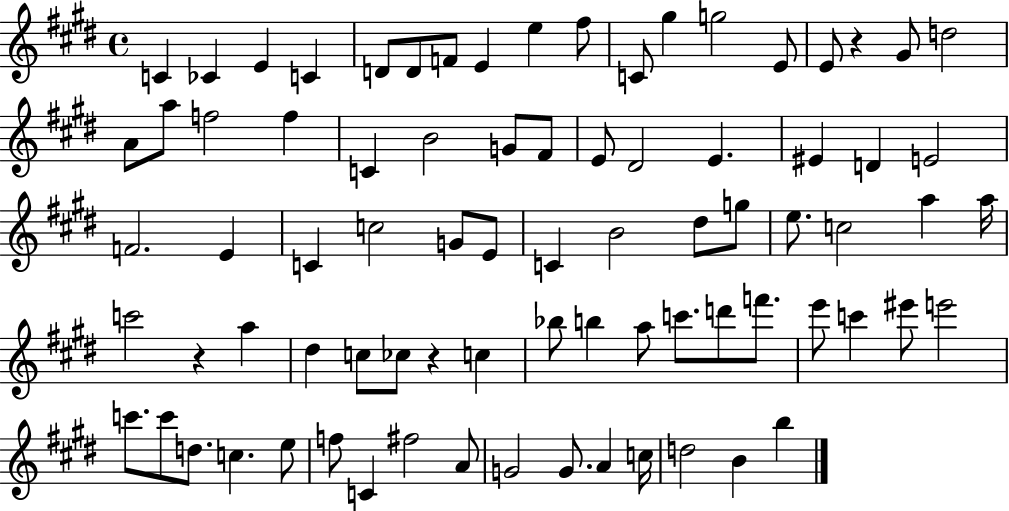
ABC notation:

X:1
T:
M:C
L:1/8
K:E
=C2 _C2 E2 =C2 | =D =D =F E2 e2 ^f | =C g2 =g4 E | E z2 G =d4 |
A a =f4 =f2 | =C2 B4 =G F | E D4 E3 | ^E2 =D2 =E4 |
=F6 E2 | =C2 =c4 =G E | =C2 B4 d =g | e3/2 =c4 a2 a/2 |
=c'4 z2 a2 | d2 =c _c z2 =c2 | _b =b2 a =c'3/2 =d' =f'3/2 | e' =c'2 ^e' =e'4 |
=c'3/2 =c' =d3/2 =c3 e | =f =C2 ^f4 A | =G4 =G3/2 A2 =c/2 | =d4 B2 b2 |]